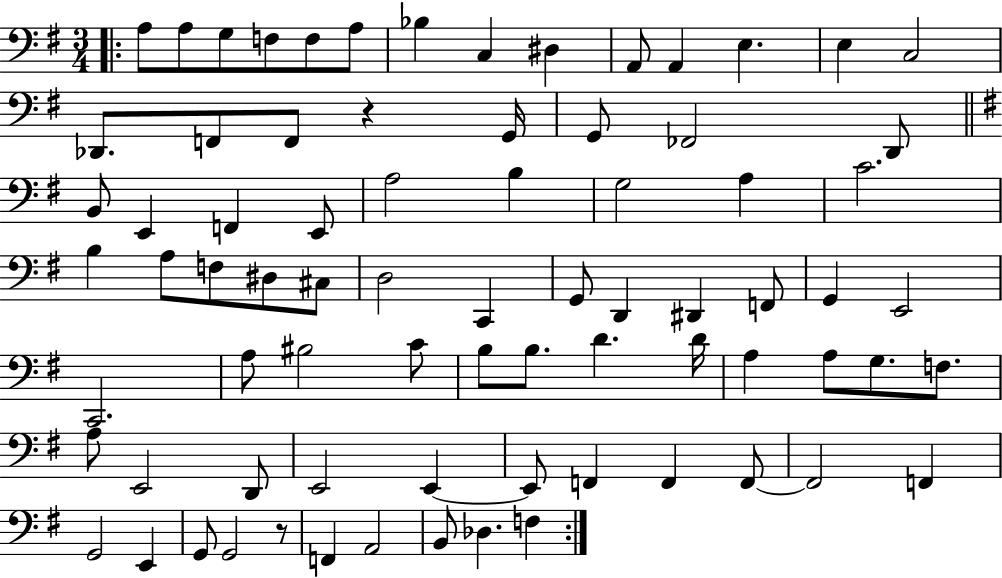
A3/e A3/e G3/e F3/e F3/e A3/e Bb3/q C3/q D#3/q A2/e A2/q E3/q. E3/q C3/h Db2/e. F2/e F2/e R/q G2/s G2/e Fb2/h D2/e B2/e E2/q F2/q E2/e A3/h B3/q G3/h A3/q C4/h. B3/q A3/e F3/e D#3/e C#3/e D3/h C2/q G2/e D2/q D#2/q F2/e G2/q E2/h C2/h. A3/e B#3/h C4/e B3/e B3/e. D4/q. D4/s A3/q A3/e G3/e. F3/e. A3/e E2/h D2/e E2/h E2/q E2/e F2/q F2/q F2/e F2/h F2/q G2/h E2/q G2/e G2/h R/e F2/q A2/h B2/e Db3/q. F3/q